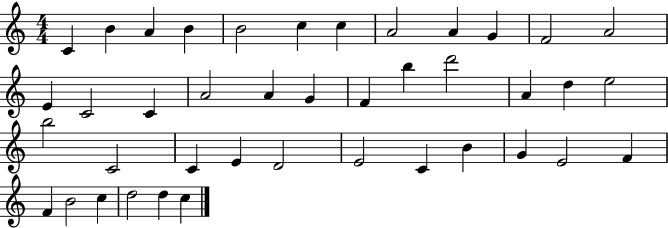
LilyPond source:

{
  \clef treble
  \numericTimeSignature
  \time 4/4
  \key c \major
  c'4 b'4 a'4 b'4 | b'2 c''4 c''4 | a'2 a'4 g'4 | f'2 a'2 | \break e'4 c'2 c'4 | a'2 a'4 g'4 | f'4 b''4 d'''2 | a'4 d''4 e''2 | \break b''2 c'2 | c'4 e'4 d'2 | e'2 c'4 b'4 | g'4 e'2 f'4 | \break f'4 b'2 c''4 | d''2 d''4 c''4 | \bar "|."
}